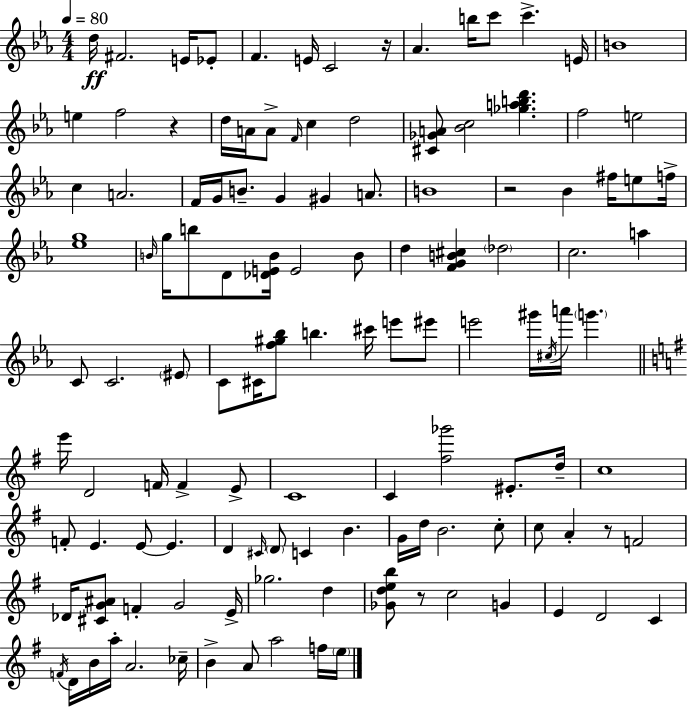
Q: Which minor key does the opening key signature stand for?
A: C minor